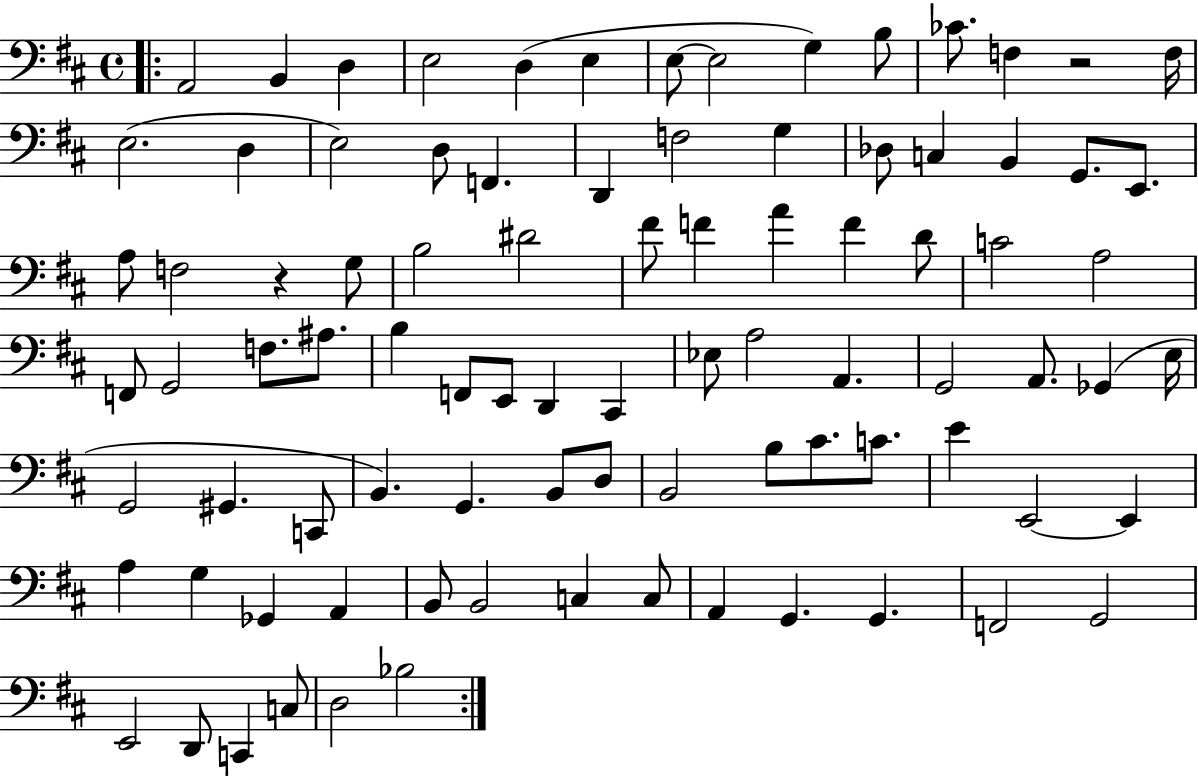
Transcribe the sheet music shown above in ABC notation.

X:1
T:
M:C
L:1/8
K:D clef=bass
|: A,,4 B,,2 D,2 | E,4 (D,2 E,2 | E,- E,4 G,2) B, | _C3/2 =F,2 z4 =F,/2 |
(E,6 D,2 | E,4) D, =F,,3 | D,,2 =F,4 G,2 | _D, =C,2 B,,2 G,,3/2 E,,3/2 |
A, =F,4 z2 G, | B,4 ^D4 | F =F2 A2 =F2 D | =C4 A,4 |
=F,, G,,4 =F,3/2 ^A,3/2 | B,2 =F,, E,, D,,2 C,,2 | _E, A,4 A,,3 | G,,4 A,,3/2 (_G,,2 E,/2 |
G,,4 ^G,,3 =C,, | B,,3) G,,3 B,, D, | B,,4 B, C3/2 =C3/2 | E2 E,,4- E,,2 |
A,2 G,2 _G,,2 A,,2 | B,, B,,4 =C,2 =C, | A,,2 G,,3 G,,3 | =F,,4 G,,4 |
E,,4 D,, =C,,2 =C, | D,4 _B,4 :|